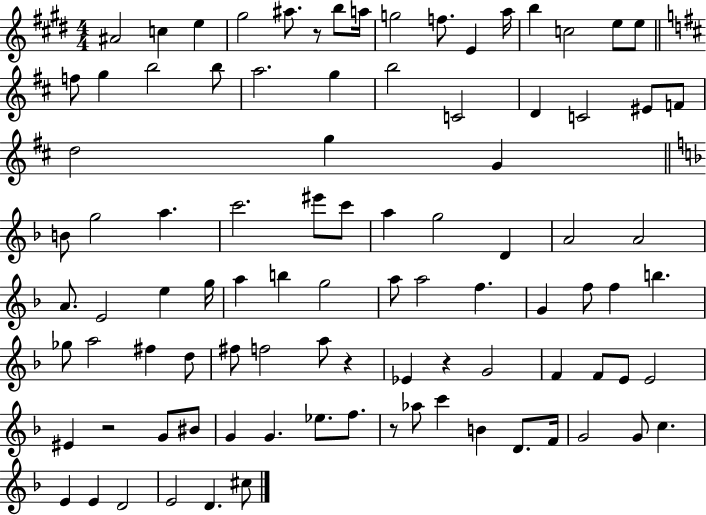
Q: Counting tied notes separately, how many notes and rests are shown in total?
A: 94